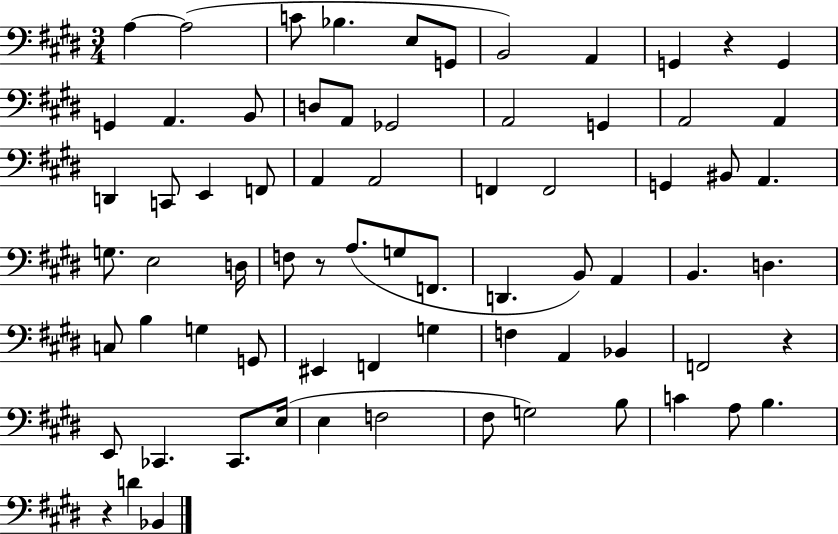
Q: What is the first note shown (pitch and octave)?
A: A3